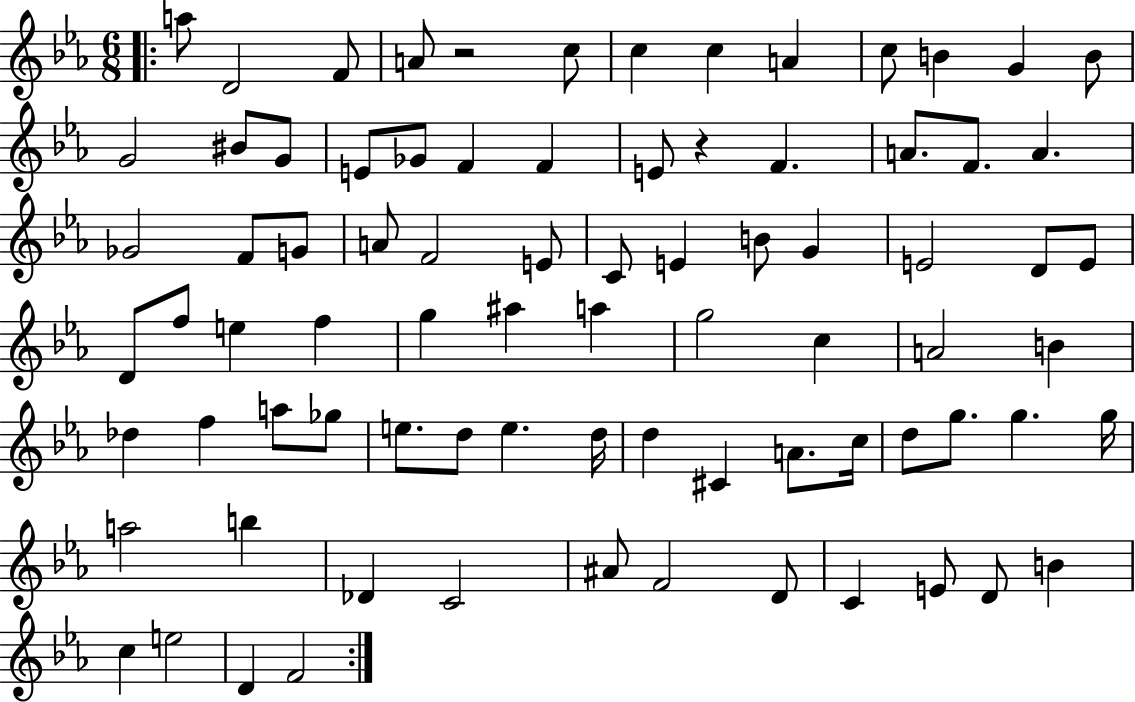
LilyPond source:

{
  \clef treble
  \numericTimeSignature
  \time 6/8
  \key ees \major
  \repeat volta 2 { \bar ".|:" a''8 d'2 f'8 | a'8 r2 c''8 | c''4 c''4 a'4 | c''8 b'4 g'4 b'8 | \break g'2 bis'8 g'8 | e'8 ges'8 f'4 f'4 | e'8 r4 f'4. | a'8. f'8. a'4. | \break ges'2 f'8 g'8 | a'8 f'2 e'8 | c'8 e'4 b'8 g'4 | e'2 d'8 e'8 | \break d'8 f''8 e''4 f''4 | g''4 ais''4 a''4 | g''2 c''4 | a'2 b'4 | \break des''4 f''4 a''8 ges''8 | e''8. d''8 e''4. d''16 | d''4 cis'4 a'8. c''16 | d''8 g''8. g''4. g''16 | \break a''2 b''4 | des'4 c'2 | ais'8 f'2 d'8 | c'4 e'8 d'8 b'4 | \break c''4 e''2 | d'4 f'2 | }
}